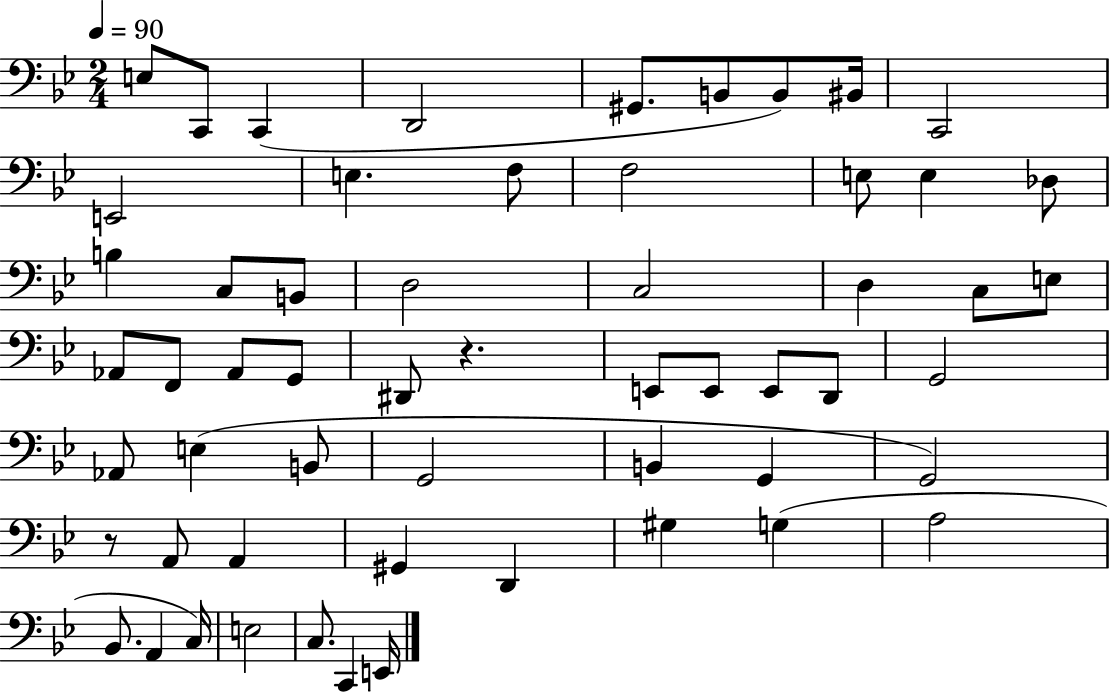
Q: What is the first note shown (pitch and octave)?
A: E3